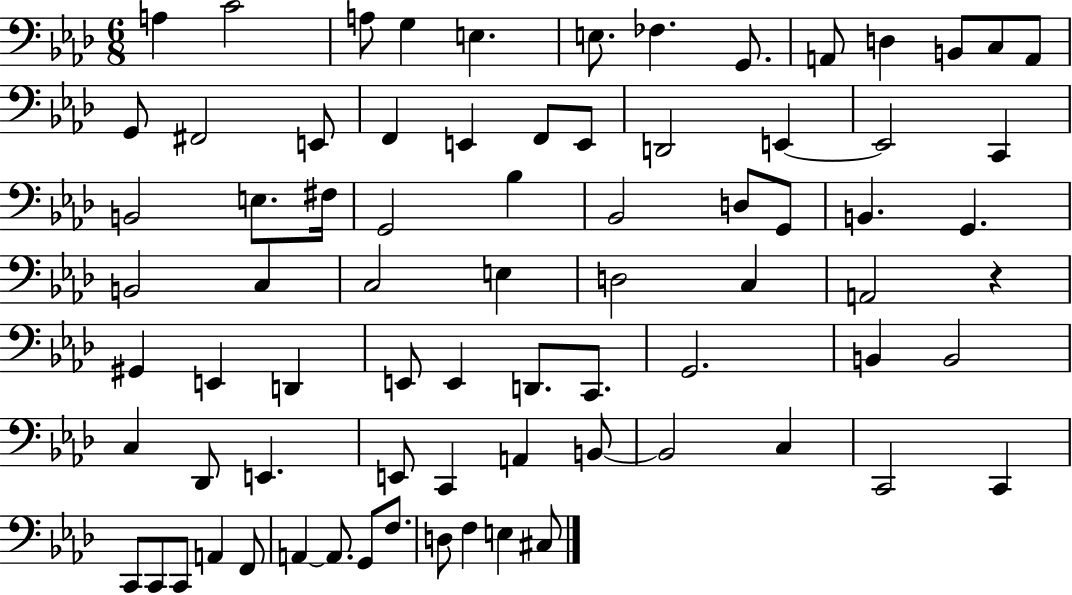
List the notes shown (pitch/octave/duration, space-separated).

A3/q C4/h A3/e G3/q E3/q. E3/e. Fb3/q. G2/e. A2/e D3/q B2/e C3/e A2/e G2/e F#2/h E2/e F2/q E2/q F2/e E2/e D2/h E2/q E2/h C2/q B2/h E3/e. F#3/s G2/h Bb3/q Bb2/h D3/e G2/e B2/q. G2/q. B2/h C3/q C3/h E3/q D3/h C3/q A2/h R/q G#2/q E2/q D2/q E2/e E2/q D2/e. C2/e. G2/h. B2/q B2/h C3/q Db2/e E2/q. E2/e C2/q A2/q B2/e B2/h C3/q C2/h C2/q C2/e C2/e C2/e A2/q F2/e A2/q A2/e. G2/e F3/e. D3/e F3/q E3/q C#3/e